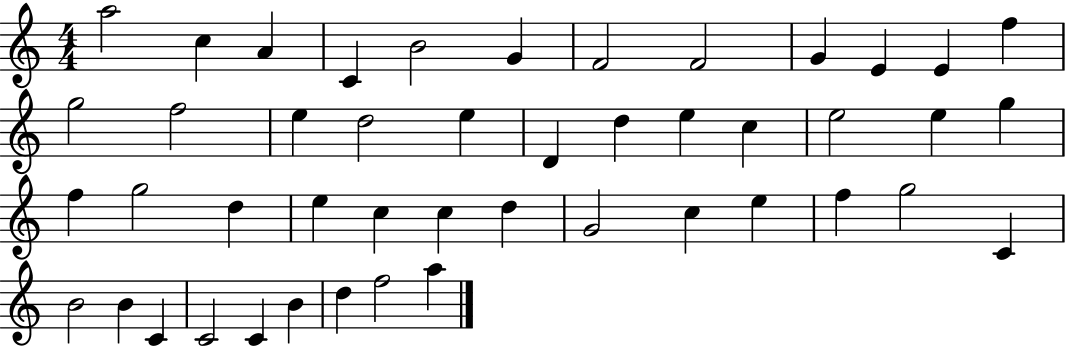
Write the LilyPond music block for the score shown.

{
  \clef treble
  \numericTimeSignature
  \time 4/4
  \key c \major
  a''2 c''4 a'4 | c'4 b'2 g'4 | f'2 f'2 | g'4 e'4 e'4 f''4 | \break g''2 f''2 | e''4 d''2 e''4 | d'4 d''4 e''4 c''4 | e''2 e''4 g''4 | \break f''4 g''2 d''4 | e''4 c''4 c''4 d''4 | g'2 c''4 e''4 | f''4 g''2 c'4 | \break b'2 b'4 c'4 | c'2 c'4 b'4 | d''4 f''2 a''4 | \bar "|."
}